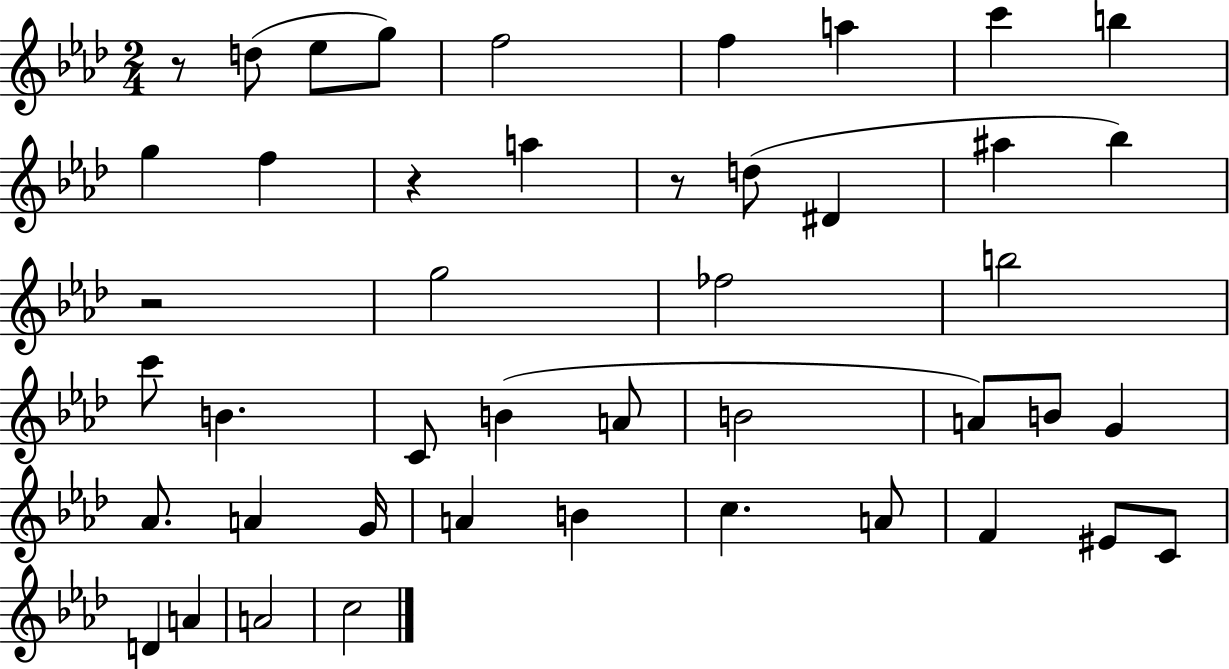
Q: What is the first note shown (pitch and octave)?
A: D5